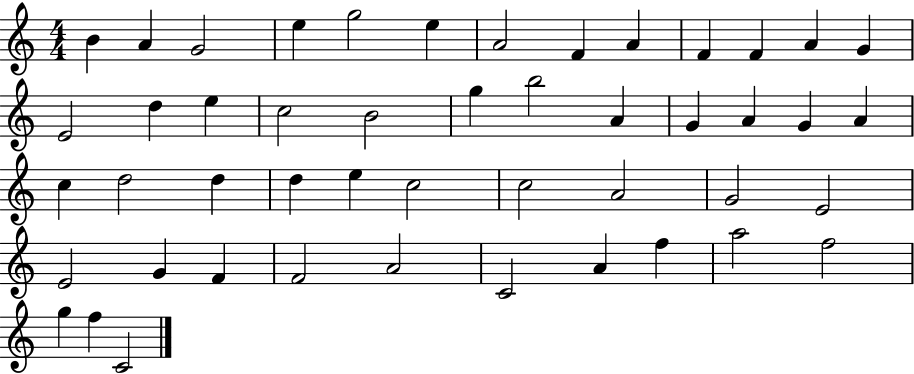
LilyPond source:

{
  \clef treble
  \numericTimeSignature
  \time 4/4
  \key c \major
  b'4 a'4 g'2 | e''4 g''2 e''4 | a'2 f'4 a'4 | f'4 f'4 a'4 g'4 | \break e'2 d''4 e''4 | c''2 b'2 | g''4 b''2 a'4 | g'4 a'4 g'4 a'4 | \break c''4 d''2 d''4 | d''4 e''4 c''2 | c''2 a'2 | g'2 e'2 | \break e'2 g'4 f'4 | f'2 a'2 | c'2 a'4 f''4 | a''2 f''2 | \break g''4 f''4 c'2 | \bar "|."
}